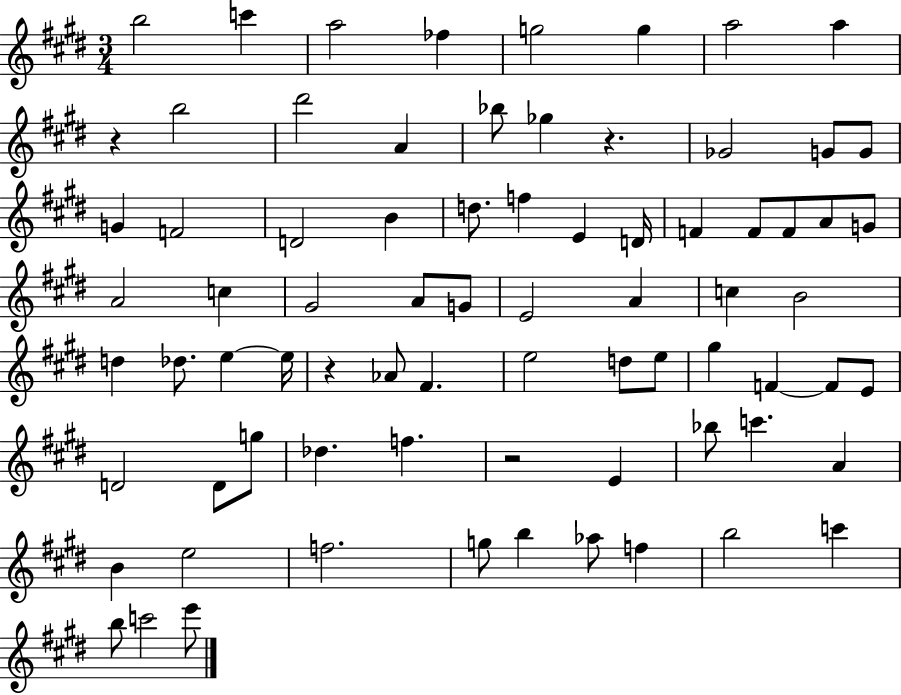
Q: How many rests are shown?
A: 4